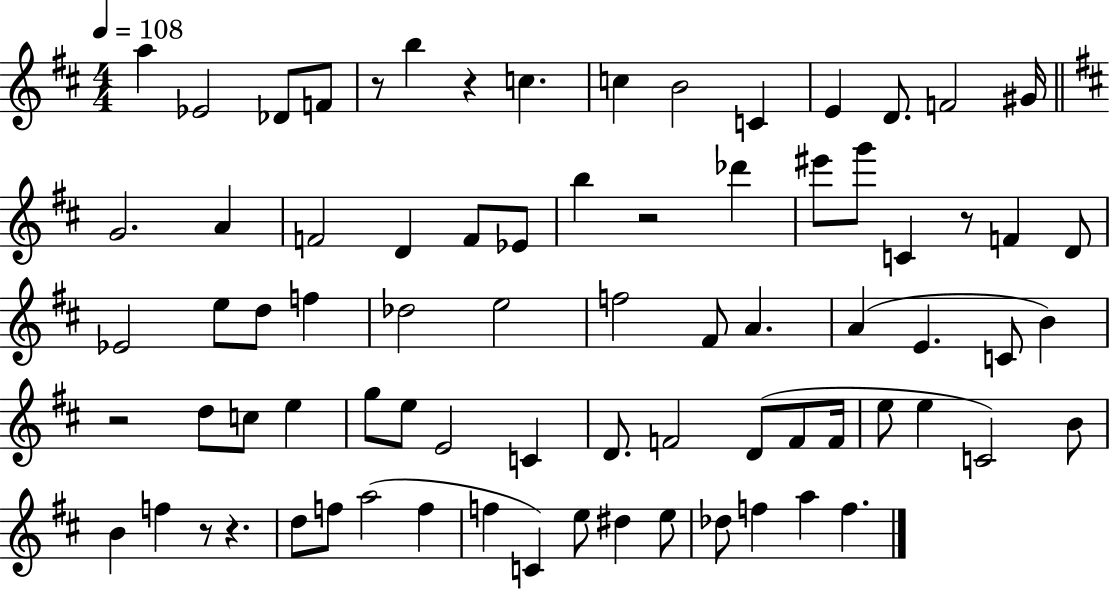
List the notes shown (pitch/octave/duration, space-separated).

A5/q Eb4/h Db4/e F4/e R/e B5/q R/q C5/q. C5/q B4/h C4/q E4/q D4/e. F4/h G#4/s G4/h. A4/q F4/h D4/q F4/e Eb4/e B5/q R/h Db6/q E#6/e G6/e C4/q R/e F4/q D4/e Eb4/h E5/e D5/e F5/q Db5/h E5/h F5/h F#4/e A4/q. A4/q E4/q. C4/e B4/q R/h D5/e C5/e E5/q G5/e E5/e E4/h C4/q D4/e. F4/h D4/e F4/e F4/s E5/e E5/q C4/h B4/e B4/q F5/q R/e R/q. D5/e F5/e A5/h F5/q F5/q C4/q E5/e D#5/q E5/e Db5/e F5/q A5/q F5/q.